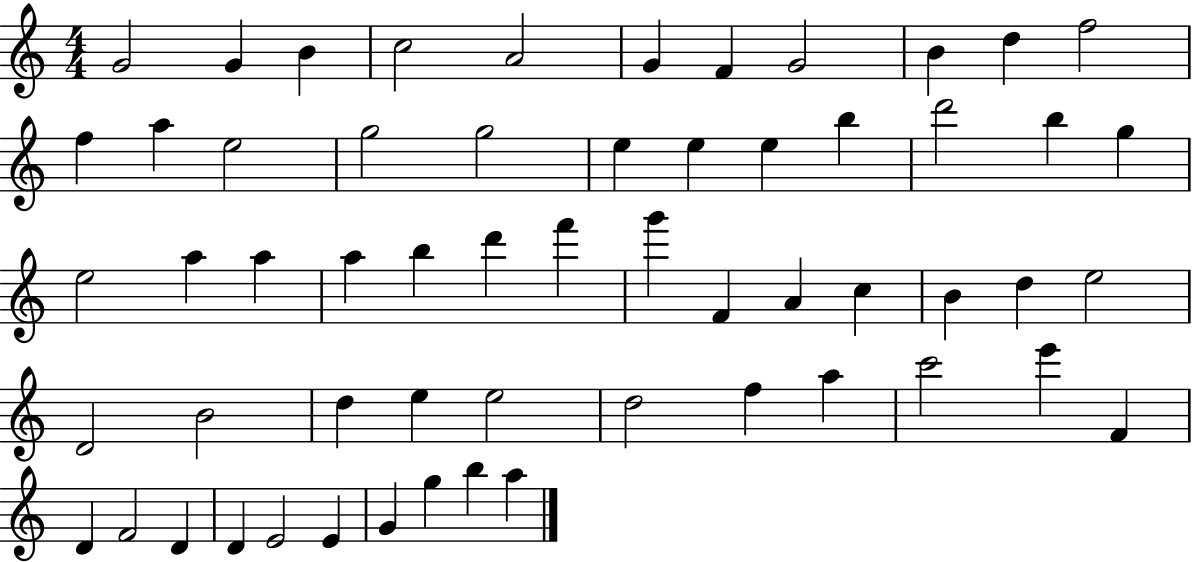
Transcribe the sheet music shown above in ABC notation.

X:1
T:
M:4/4
L:1/8
K:C
G4 G2 B2 | c4 A4 | G2 F2 G4 | B2 d2 f4 |
f2 a2 e4 | g4 g4 | e2 e2 e2 b2 | d'4 b2 g2 |
e4 a2 a2 | a2 b2 d'2 f'2 | g'2 F2 A2 c2 | B2 d2 e4 |
D4 B4 | d2 e2 e4 | d4 f2 a2 | c'4 e'2 F2 |
D2 F4 D2 | D2 E4 E2 | G2 g2 b2 a2 |]